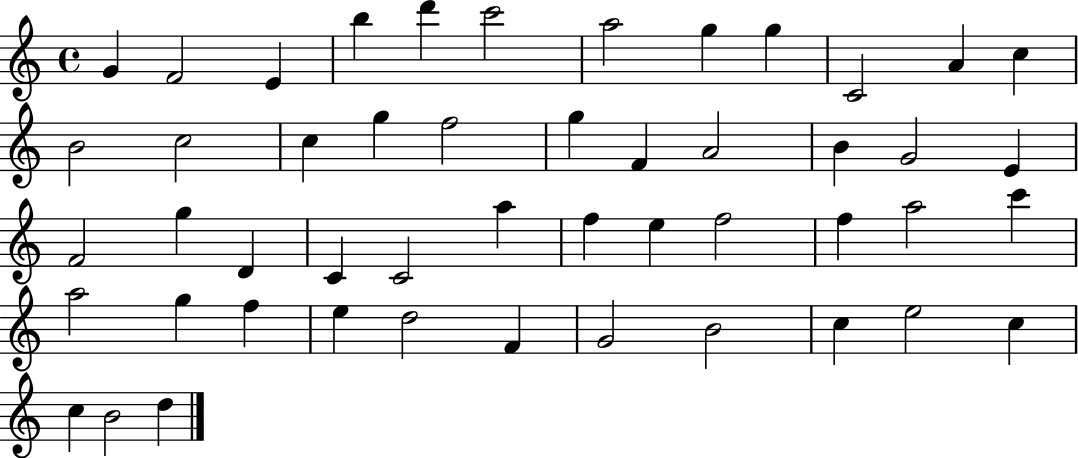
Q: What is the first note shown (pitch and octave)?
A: G4